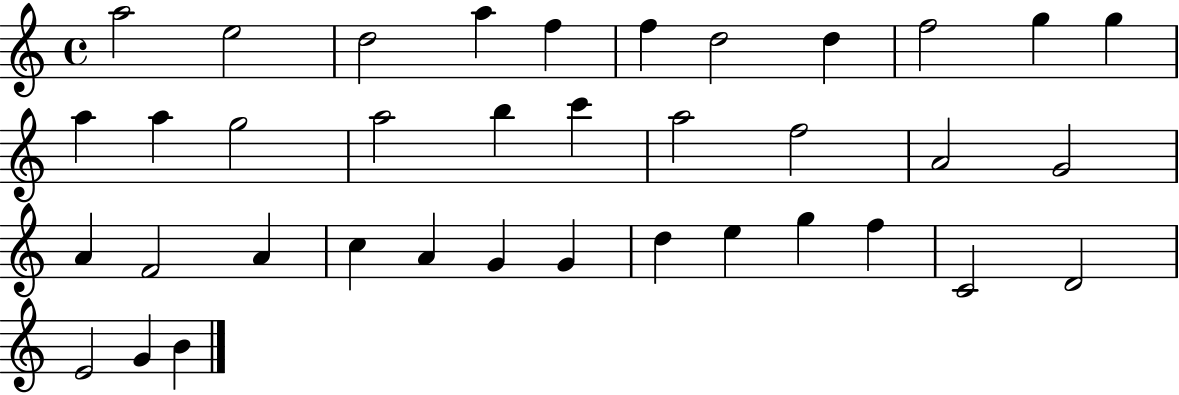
A5/h E5/h D5/h A5/q F5/q F5/q D5/h D5/q F5/h G5/q G5/q A5/q A5/q G5/h A5/h B5/q C6/q A5/h F5/h A4/h G4/h A4/q F4/h A4/q C5/q A4/q G4/q G4/q D5/q E5/q G5/q F5/q C4/h D4/h E4/h G4/q B4/q